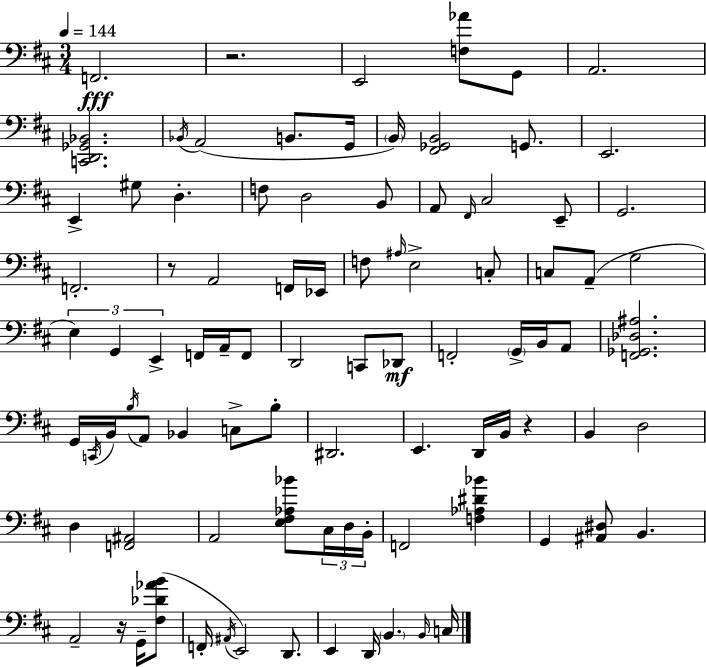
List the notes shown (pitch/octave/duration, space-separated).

F2/h. R/h. E2/h [F3,Ab4]/e G2/e A2/h. [C2,D2,Gb2,Bb2]/h. {Bb2/s} A2/h B2/e. G2/s B2/s [F#2,Gb2,B2]/h G2/e. E2/h. E2/q G#3/e D3/q. F3/e D3/h B2/e A2/e {F#2/s} C#3/h E2/e G2/h. F2/h. R/e A2/h F2/s Eb2/s F3/e {A#3/s} E3/h C3/e C3/e A2/e G3/h 3(E3/q G2/q E2/q) F2/s A2/s F2/e D2/h C2/e Db2/e F2/h G2/s B2/s A2/e [F2,Gb2,Db3,A#3]/h. G2/s {C2/s} B2/s {B3/s} A2/e Bb2/q C3/e B3/e D#2/h. E2/q. D2/s B2/s R/q B2/q D3/h D3/q [F2,A#2]/h A2/h [E3,F#3,Ab3,Bb4]/e 3(C#3/s D3/s B2/s) F2/h [F3,Ab3,D#4,Bb4]/q G2/q [A#2,D#3]/e B2/q. A2/h R/s G2/s [F#3,Db4,Ab4,B4]/e F2/s {A#2/s} E2/h D2/e. E2/q D2/s B2/q. {B2/s} C3/s